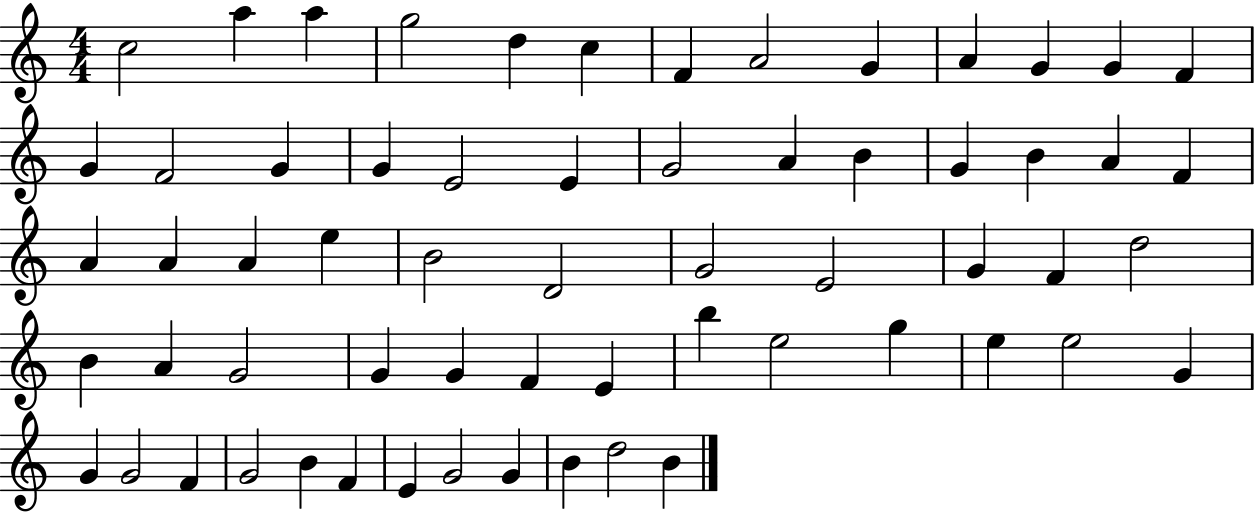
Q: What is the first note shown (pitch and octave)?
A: C5